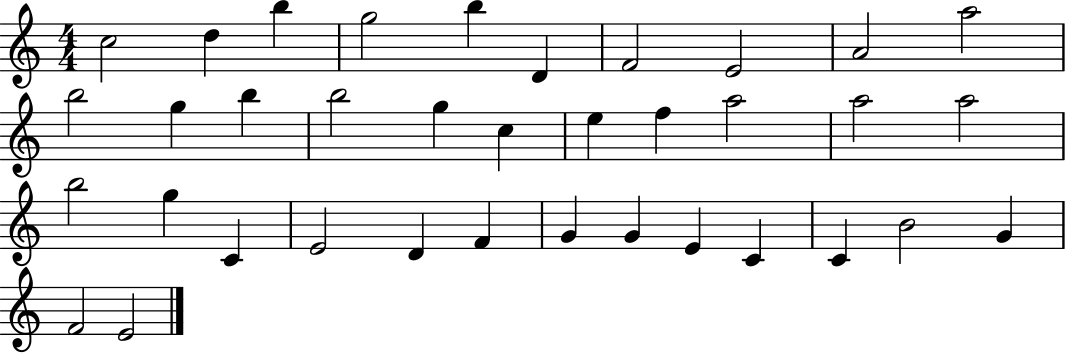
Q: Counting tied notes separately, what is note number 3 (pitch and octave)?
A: B5